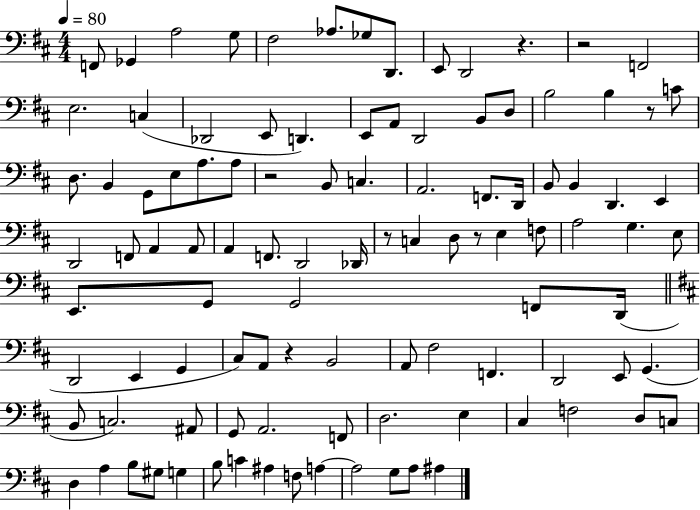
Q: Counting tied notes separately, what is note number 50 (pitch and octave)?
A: E3